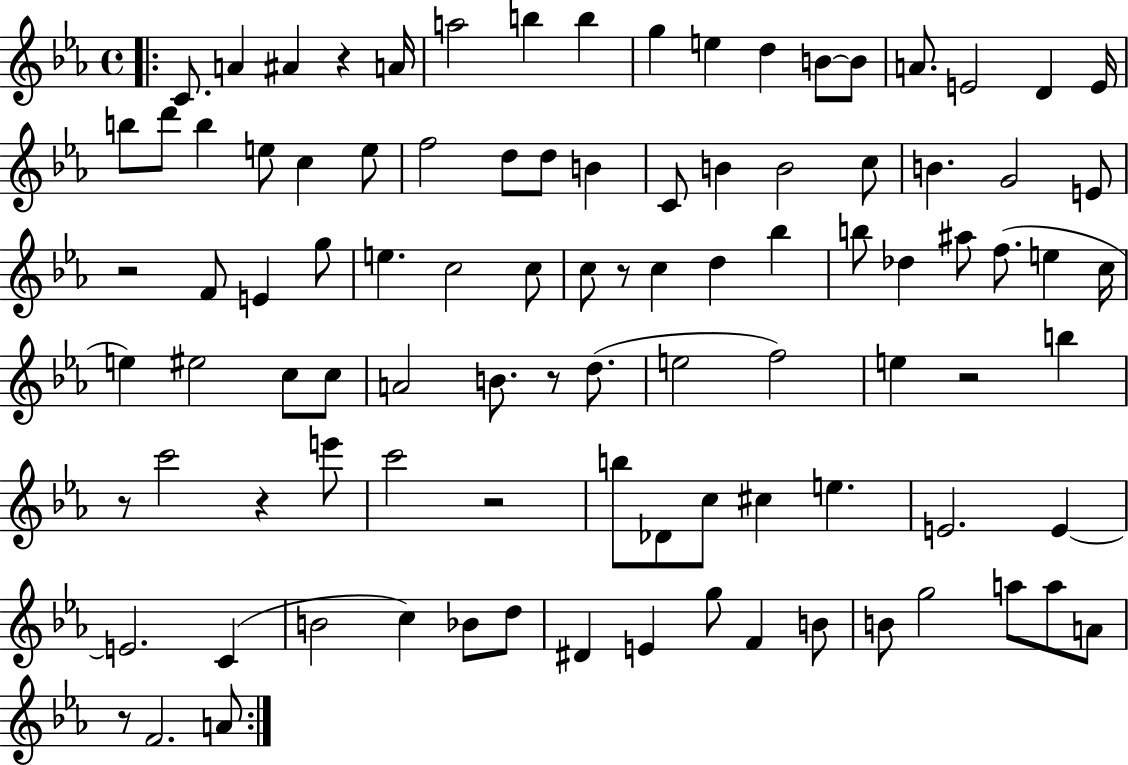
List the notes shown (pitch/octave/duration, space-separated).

C4/e. A4/q A#4/q R/q A4/s A5/h B5/q B5/q G5/q E5/q D5/q B4/e B4/e A4/e. E4/h D4/q E4/s B5/e D6/e B5/q E5/e C5/q E5/e F5/h D5/e D5/e B4/q C4/e B4/q B4/h C5/e B4/q. G4/h E4/e R/h F4/e E4/q G5/e E5/q. C5/h C5/e C5/e R/e C5/q D5/q Bb5/q B5/e Db5/q A#5/e F5/e. E5/q C5/s E5/q E#5/h C5/e C5/e A4/h B4/e. R/e D5/e. E5/h F5/h E5/q R/h B5/q R/e C6/h R/q E6/e C6/h R/h B5/e Db4/e C5/e C#5/q E5/q. E4/h. E4/q E4/h. C4/q B4/h C5/q Bb4/e D5/e D#4/q E4/q G5/e F4/q B4/e B4/e G5/h A5/e A5/e A4/e R/e F4/h. A4/e